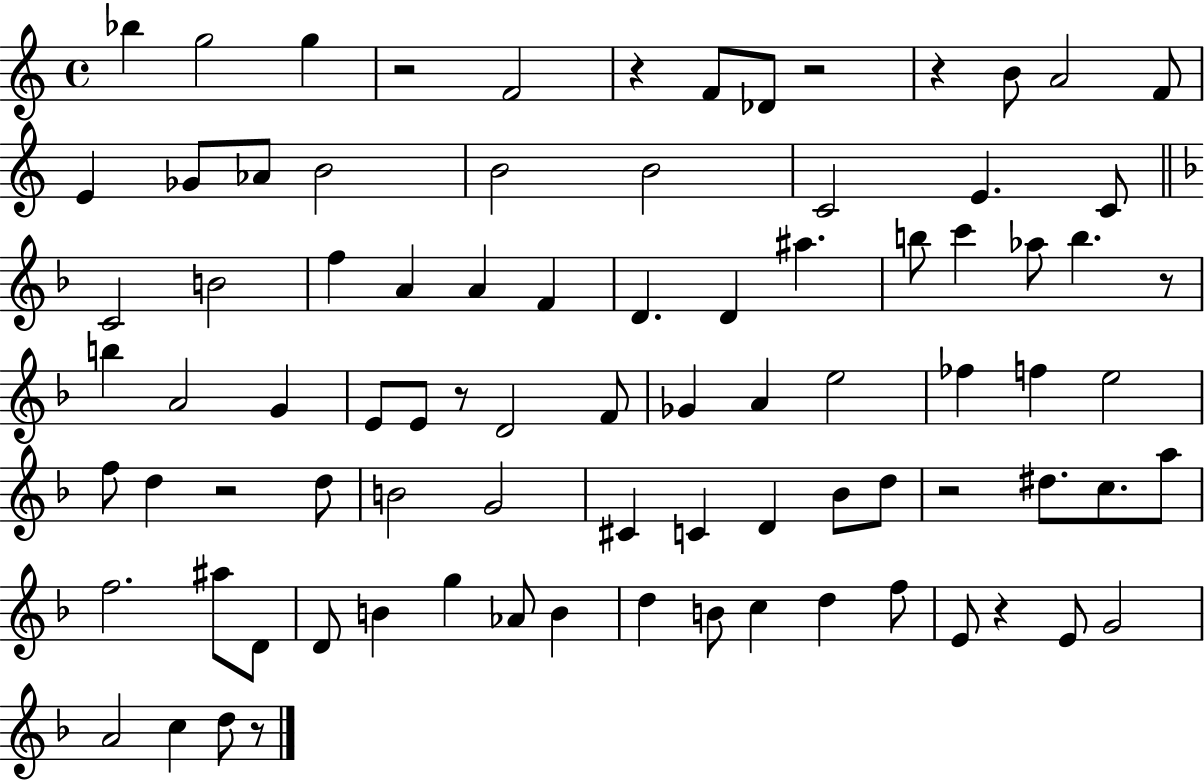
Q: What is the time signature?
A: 4/4